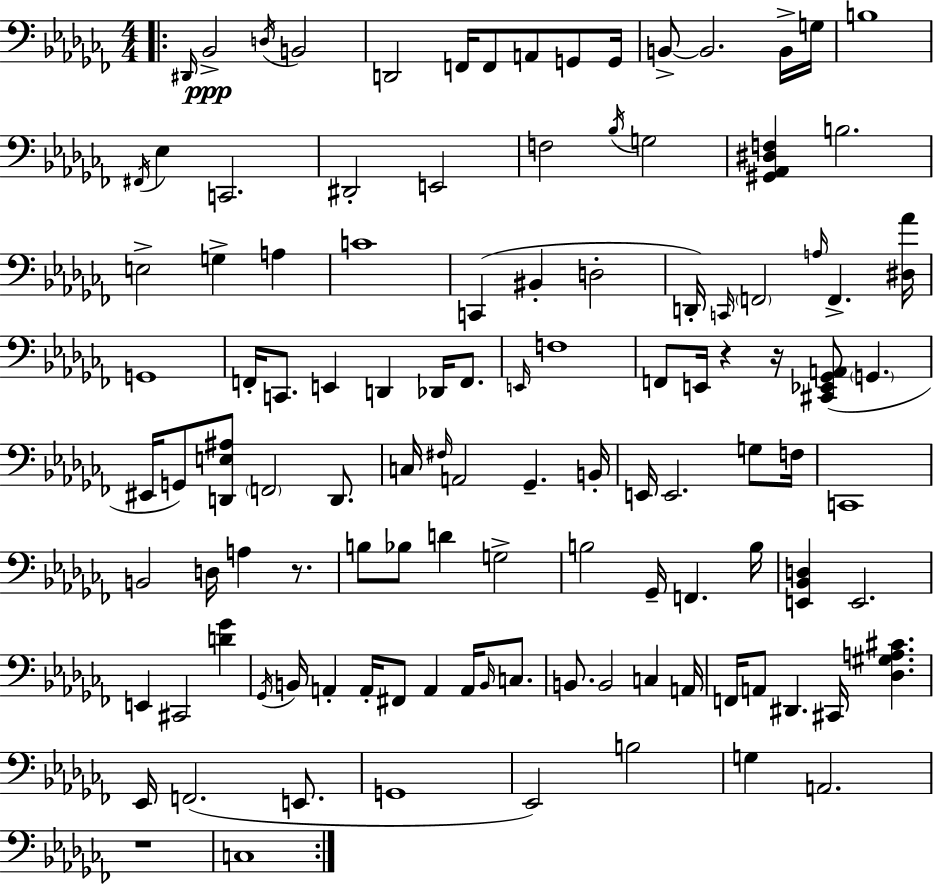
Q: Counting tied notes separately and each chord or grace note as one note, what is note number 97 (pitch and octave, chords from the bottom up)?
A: A2